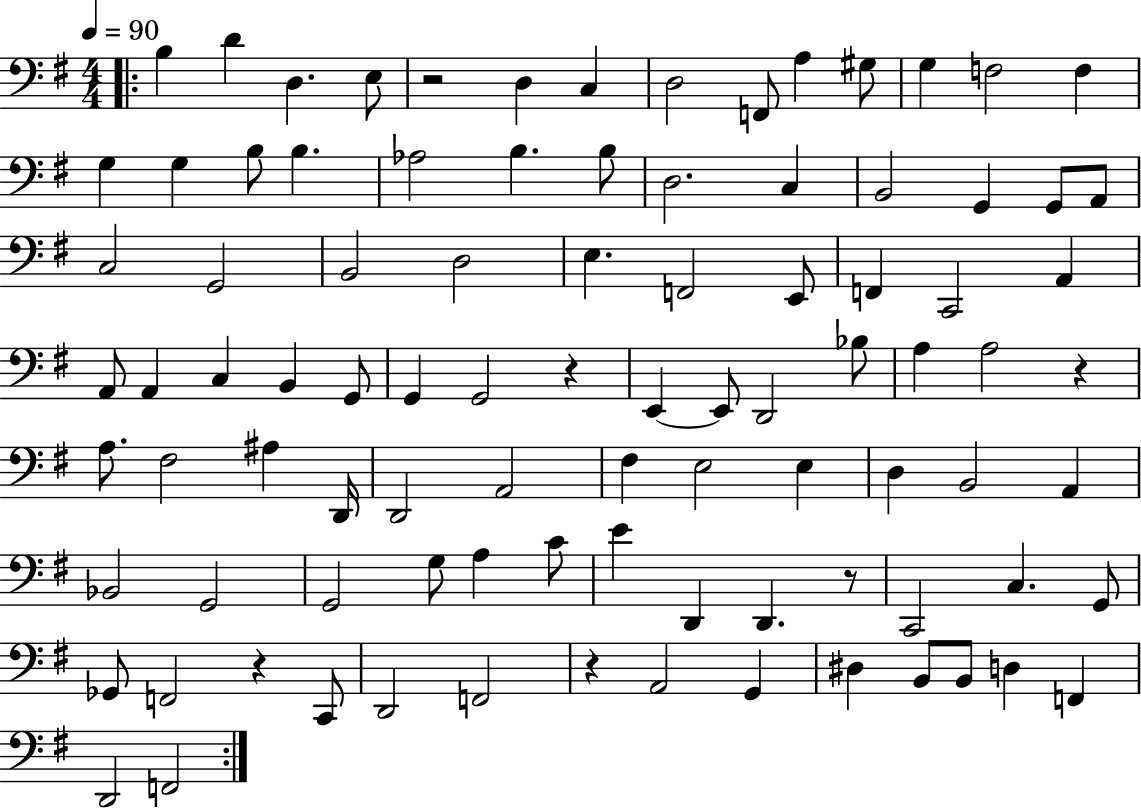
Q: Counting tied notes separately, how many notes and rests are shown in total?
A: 93